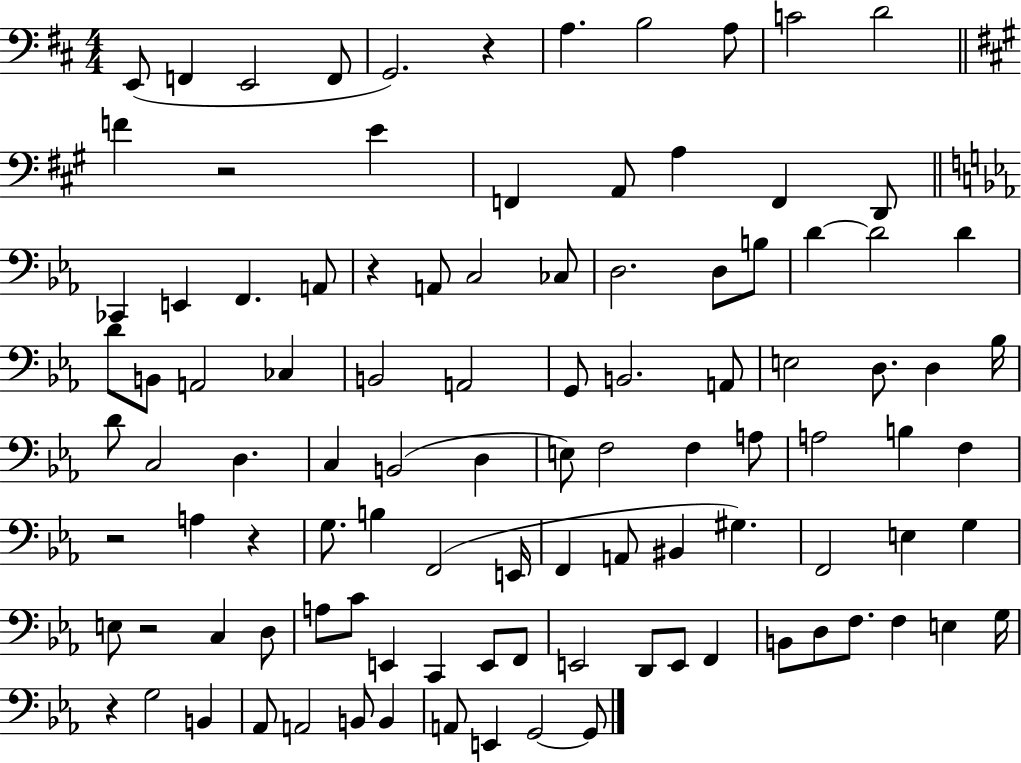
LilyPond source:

{
  \clef bass
  \numericTimeSignature
  \time 4/4
  \key d \major
  e,8( f,4 e,2 f,8 | g,2.) r4 | a4. b2 a8 | c'2 d'2 | \break \bar "||" \break \key a \major f'4 r2 e'4 | f,4 a,8 a4 f,4 d,8 | \bar "||" \break \key ees \major ces,4 e,4 f,4. a,8 | r4 a,8 c2 ces8 | d2. d8 b8 | d'4~ d'2 d'4 | \break d'8 b,8 a,2 ces4 | b,2 a,2 | g,8 b,2. a,8 | e2 d8. d4 bes16 | \break d'8 c2 d4. | c4 b,2( d4 | e8) f2 f4 a8 | a2 b4 f4 | \break r2 a4 r4 | g8. b4 f,2( e,16 | f,4 a,8 bis,4 gis4.) | f,2 e4 g4 | \break e8 r2 c4 d8 | a8 c'8 e,4 c,4 e,8 f,8 | e,2 d,8 e,8 f,4 | b,8 d8 f8. f4 e4 g16 | \break r4 g2 b,4 | aes,8 a,2 b,8 b,4 | a,8 e,4 g,2~ g,8 | \bar "|."
}